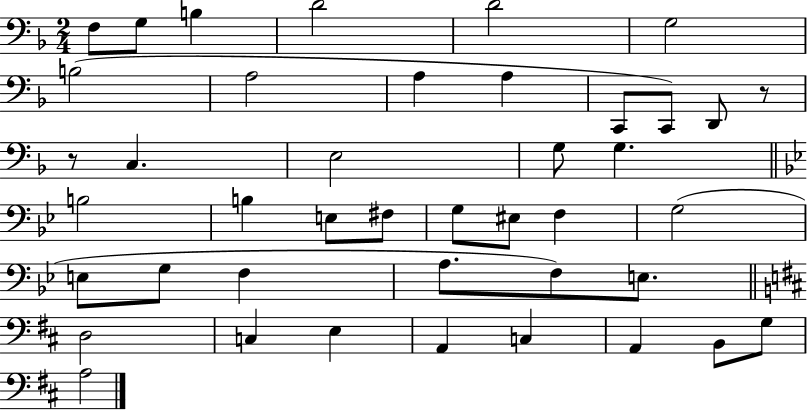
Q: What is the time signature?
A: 2/4